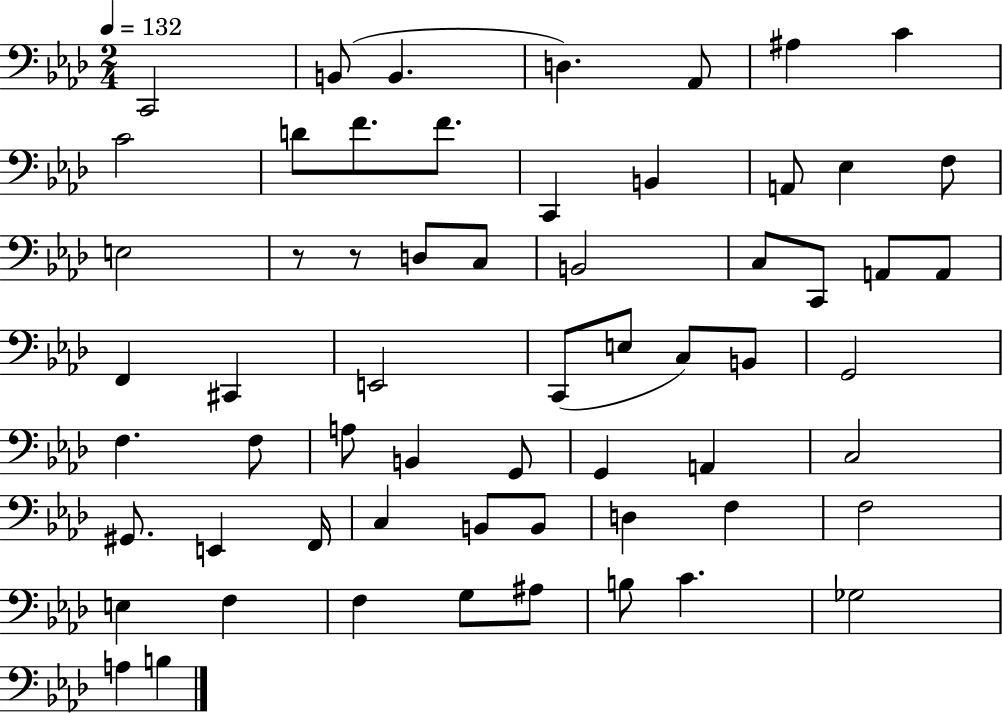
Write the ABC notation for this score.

X:1
T:
M:2/4
L:1/8
Q:1/4=132
K:Ab clef=bass
C,,4 | (=B,, =B,,3 | =D,3) A,, | ^A,2 C2 |
C4 | =D F3/2 F3/2 | C,,2 =B,,2 | =A,, E,2 F, |
=E,4 | z z =D, C, | =B,,4 | C, C,, =A,, =A,, |
F,,2 ^C,,2 | =E,,4 | (C,, =E, C,) =B,, | G,,4 |
F,3 F, | =A, =B,,2 G,, | G,,2 =A,,2 | C,4 |
^G,,3/2 =E,,2 F,,/2 | C,2 =B,, =B,, | =D,2 F,2 | F,4 |
=E,2 F,2 | F,2 G, ^A, | =B, C3 | _G,4 |
=A,2 =B,2 |]